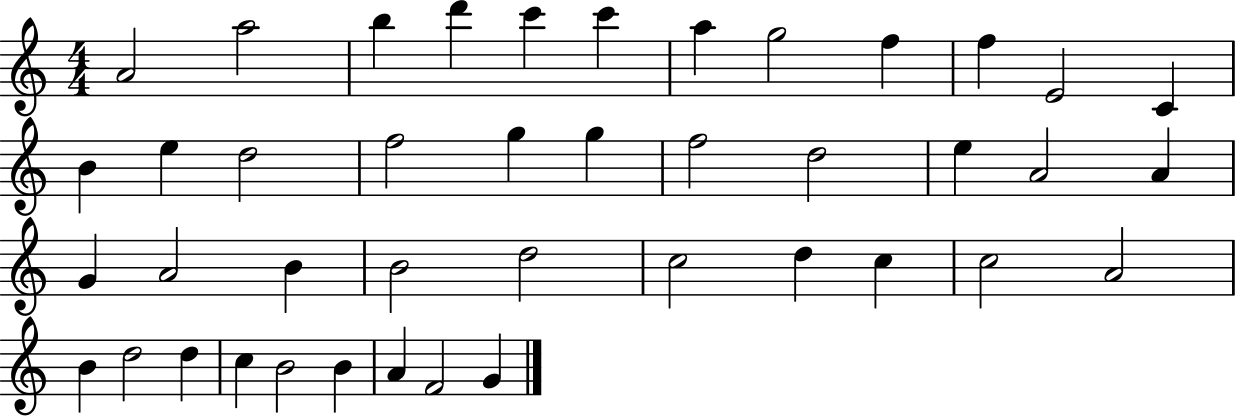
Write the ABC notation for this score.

X:1
T:
M:4/4
L:1/8
K:C
A4 a4 | b2 d'2 c'2 c'2 | a2 g4 f2 | f2 E4 C2 |
B2 e2 d4 | f4 g2 g2 | f4 d4 | e2 A4 A2 |
G2 A4 B2 | B4 d4 | c4 d2 c2 | c4 A4 |
B2 d4 d2 | c2 B4 B2 | A2 F4 G2 |]